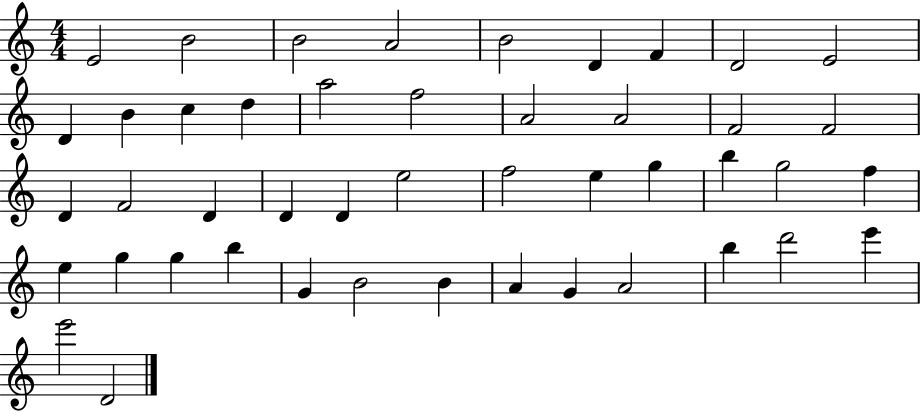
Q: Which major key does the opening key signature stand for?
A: C major